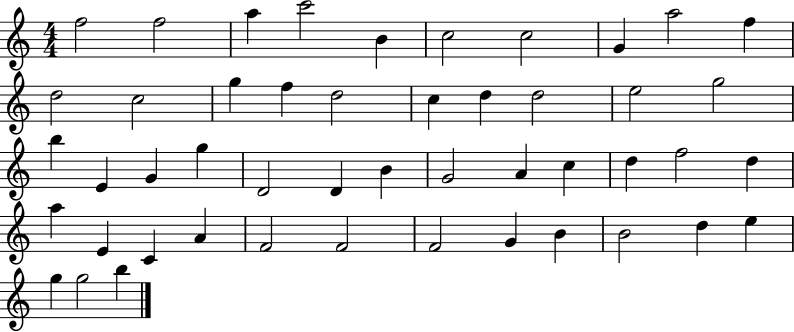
F5/h F5/h A5/q C6/h B4/q C5/h C5/h G4/q A5/h F5/q D5/h C5/h G5/q F5/q D5/h C5/q D5/q D5/h E5/h G5/h B5/q E4/q G4/q G5/q D4/h D4/q B4/q G4/h A4/q C5/q D5/q F5/h D5/q A5/q E4/q C4/q A4/q F4/h F4/h F4/h G4/q B4/q B4/h D5/q E5/q G5/q G5/h B5/q